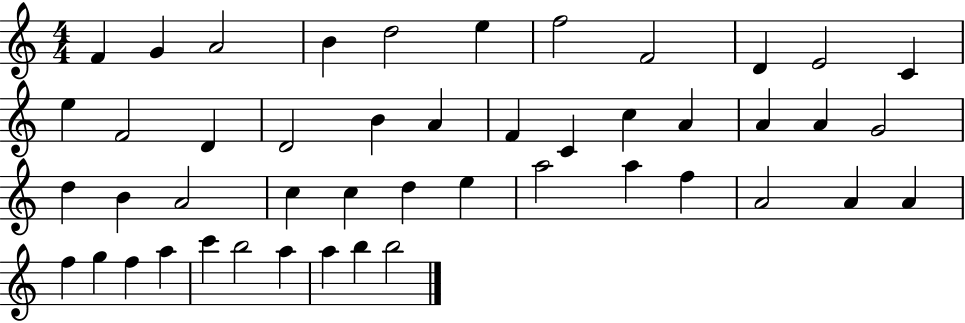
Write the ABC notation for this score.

X:1
T:
M:4/4
L:1/8
K:C
F2 G2 A4 | B2 d4 e2 | f4 F4 | D2 E4 C2 |
e2 F4 D2 | D4 B2 A2 | F2 C2 c2 A2 | A2 A2 G4 |
d2 B2 A4 | c2 c2 d2 e2 | a4 a2 f2 | A4 A2 A2 |
f2 g2 f2 a2 | c'2 b4 a2 | a2 b2 b4 |]